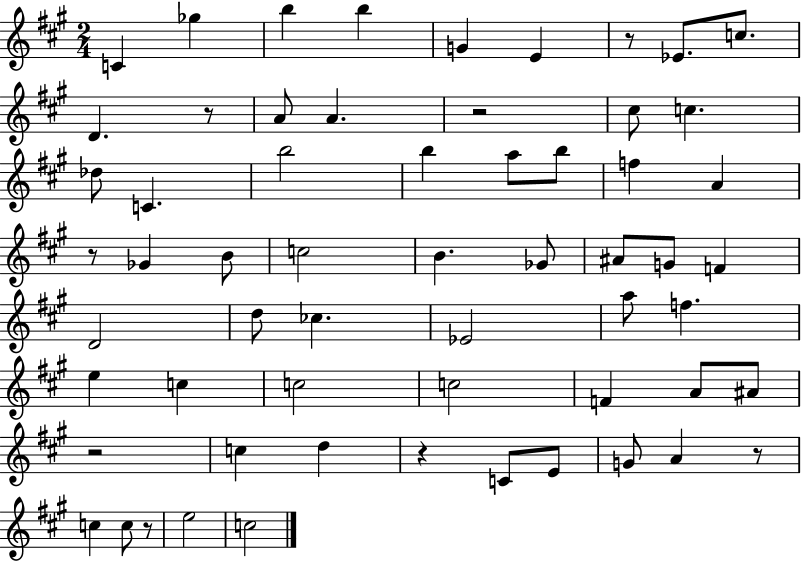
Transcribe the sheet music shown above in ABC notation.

X:1
T:
M:2/4
L:1/8
K:A
=C2 _g2 | b2 b2 | =G2 E2 | z _E3/2 =c3/2 |
D3 z | A A3 | z4 | c =c3 |
_d =C3 | b4 | b2 a b | =f2 A2 |
z _G2 B | =c4 | B3 _G | ^A =G =F2 |
D4 | d _c3 | _E4 | a =f3 |
e2 =c2 | =c4 | =c4 | =F2 A ^A |
z4 | =c2 d2 | z2 =C E | =G A2 z |
=c2 =c z | e4 | =c4 |]